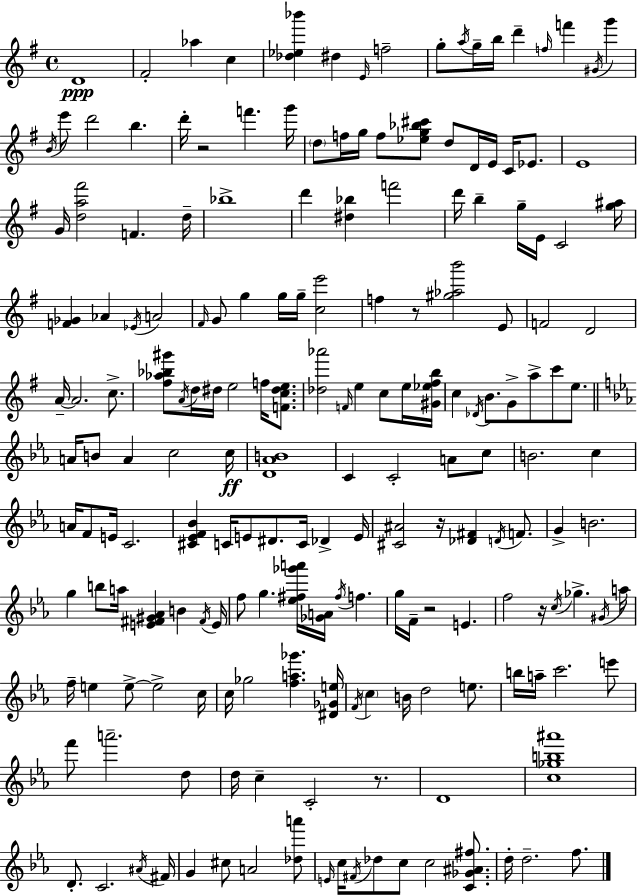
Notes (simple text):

D4/w F#4/h Ab5/q C5/q [Db5,Eb5,Bb6]/q D#5/q {E4/s} F5/h G5/e {A5/s} G5/s B5/s D6/q {F5/s} F6/q {G#4/s} G6/q {B4/s} E6/e D6/h B5/q. D6/s R/h F6/q. G6/s D5/e F5/s G5/s F5/e [Eb5,G5,Bb5,C#6]/e D5/e D4/s E4/s C4/s Eb4/e. E4/w G4/s [D5,A5,F#6]/h F4/q. D5/s Bb5/w D6/q [D#5,Bb5]/q F6/h D6/s B5/q G5/s E4/s C4/h [G5,A#5]/s [F4,Gb4]/q Ab4/q {Eb4/s} A4/h {F#4/s} G4/e G5/q G5/s G5/s [C5,E6]/h F5/q R/e [G#5,Ab5,B6]/h E4/e F4/h D4/h A4/s A4/h. C5/e. [F#5,Ab5,Bb5,G#6]/e {A4/s} D5/s D#5/s E5/h F5/s [F4,C5,D#5,E5]/e. [Db5,Ab6]/h {F4/s} E5/q C5/e E5/s [G#4,Eb5,F#5,B5]/s C5/q {Db4/s} B4/e. G4/e A5/e C6/e E5/e. A4/s B4/e A4/q C5/h C5/s [D4,Ab4,B4]/w C4/q C4/h A4/e C5/e B4/h. C5/q A4/s F4/e E4/s C4/h. [C#4,Eb4,F4,Bb4]/q C4/s E4/e D#4/e. C4/s Db4/q E4/s [C#4,A#4]/h R/s [Db4,F#4]/q {D4/s} F4/e. G4/q B4/h. G5/q B5/e A5/s [E4,F#4,G#4,Ab4]/q B4/q {F#4/s} E4/s F5/e G5/q. [Eb5,F#5,Gb6,A6]/s [Gb4,A4]/s {F#5/s} F5/q. G5/s F4/s R/h E4/q. F5/h R/s {C5/s} Gb5/q. {G#4/s} A5/s F5/s E5/q E5/e E5/h C5/s C5/s Gb5/h [F5,A5,Gb6]/q. [D#4,Gb4,E5]/s {F4/s} C5/q B4/s D5/h E5/e. B5/s A5/s C6/h. E6/e F6/e A6/h. D5/e D5/s C5/q C4/h R/e. D4/w [C5,Gb5,B5,A#6]/w D4/e. C4/h. {A#4/s} F#4/s G4/q C#5/e A4/h [Db5,A6]/e {E4/s} C5/s {F#4/s} Db5/e C5/e C5/h [C4,Gb4,A#4,F#5]/e. D5/s D5/h. F5/e.